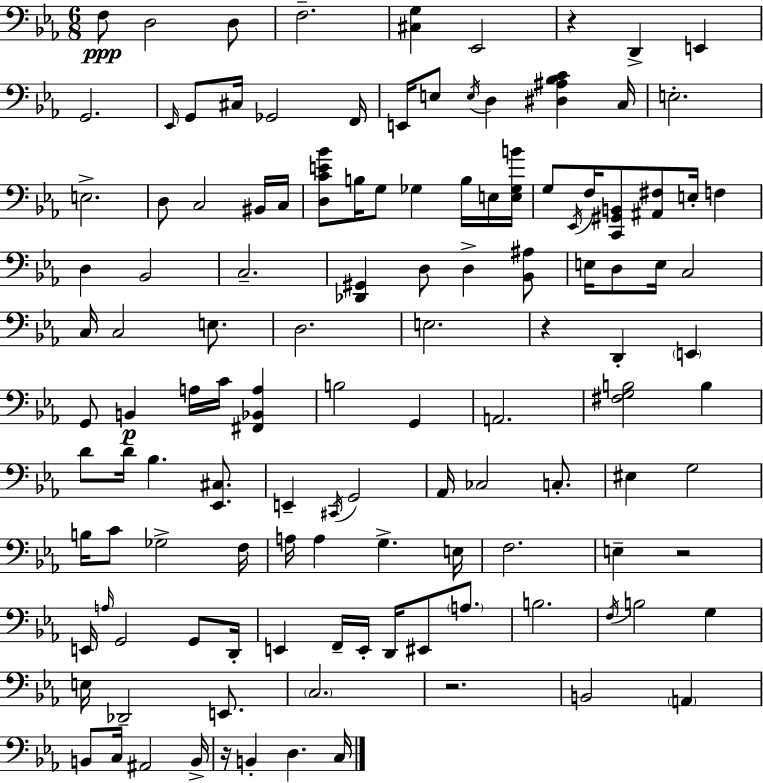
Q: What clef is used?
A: bass